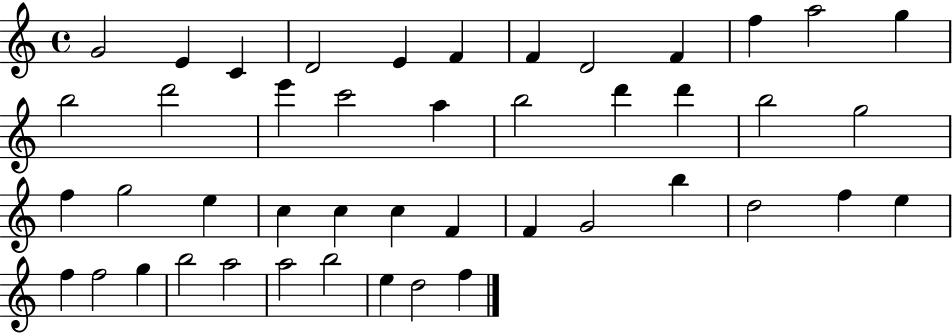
X:1
T:
M:C
L:1/8
K:C
G4 E2 C2 | D4 E2 F2 | F2 D4 F2 | f2 a4 g2 |
b4 d'4 | e'2 c'4 a2 | b4 d'2 d'2 | b4 g4 |
f2 g4 e2 | c2 c2 c2 F2 | F2 G4 b2 | d4 f2 e2 |
f2 f4 g2 | b4 a4 | a4 b4 | e2 d4 f2 |]